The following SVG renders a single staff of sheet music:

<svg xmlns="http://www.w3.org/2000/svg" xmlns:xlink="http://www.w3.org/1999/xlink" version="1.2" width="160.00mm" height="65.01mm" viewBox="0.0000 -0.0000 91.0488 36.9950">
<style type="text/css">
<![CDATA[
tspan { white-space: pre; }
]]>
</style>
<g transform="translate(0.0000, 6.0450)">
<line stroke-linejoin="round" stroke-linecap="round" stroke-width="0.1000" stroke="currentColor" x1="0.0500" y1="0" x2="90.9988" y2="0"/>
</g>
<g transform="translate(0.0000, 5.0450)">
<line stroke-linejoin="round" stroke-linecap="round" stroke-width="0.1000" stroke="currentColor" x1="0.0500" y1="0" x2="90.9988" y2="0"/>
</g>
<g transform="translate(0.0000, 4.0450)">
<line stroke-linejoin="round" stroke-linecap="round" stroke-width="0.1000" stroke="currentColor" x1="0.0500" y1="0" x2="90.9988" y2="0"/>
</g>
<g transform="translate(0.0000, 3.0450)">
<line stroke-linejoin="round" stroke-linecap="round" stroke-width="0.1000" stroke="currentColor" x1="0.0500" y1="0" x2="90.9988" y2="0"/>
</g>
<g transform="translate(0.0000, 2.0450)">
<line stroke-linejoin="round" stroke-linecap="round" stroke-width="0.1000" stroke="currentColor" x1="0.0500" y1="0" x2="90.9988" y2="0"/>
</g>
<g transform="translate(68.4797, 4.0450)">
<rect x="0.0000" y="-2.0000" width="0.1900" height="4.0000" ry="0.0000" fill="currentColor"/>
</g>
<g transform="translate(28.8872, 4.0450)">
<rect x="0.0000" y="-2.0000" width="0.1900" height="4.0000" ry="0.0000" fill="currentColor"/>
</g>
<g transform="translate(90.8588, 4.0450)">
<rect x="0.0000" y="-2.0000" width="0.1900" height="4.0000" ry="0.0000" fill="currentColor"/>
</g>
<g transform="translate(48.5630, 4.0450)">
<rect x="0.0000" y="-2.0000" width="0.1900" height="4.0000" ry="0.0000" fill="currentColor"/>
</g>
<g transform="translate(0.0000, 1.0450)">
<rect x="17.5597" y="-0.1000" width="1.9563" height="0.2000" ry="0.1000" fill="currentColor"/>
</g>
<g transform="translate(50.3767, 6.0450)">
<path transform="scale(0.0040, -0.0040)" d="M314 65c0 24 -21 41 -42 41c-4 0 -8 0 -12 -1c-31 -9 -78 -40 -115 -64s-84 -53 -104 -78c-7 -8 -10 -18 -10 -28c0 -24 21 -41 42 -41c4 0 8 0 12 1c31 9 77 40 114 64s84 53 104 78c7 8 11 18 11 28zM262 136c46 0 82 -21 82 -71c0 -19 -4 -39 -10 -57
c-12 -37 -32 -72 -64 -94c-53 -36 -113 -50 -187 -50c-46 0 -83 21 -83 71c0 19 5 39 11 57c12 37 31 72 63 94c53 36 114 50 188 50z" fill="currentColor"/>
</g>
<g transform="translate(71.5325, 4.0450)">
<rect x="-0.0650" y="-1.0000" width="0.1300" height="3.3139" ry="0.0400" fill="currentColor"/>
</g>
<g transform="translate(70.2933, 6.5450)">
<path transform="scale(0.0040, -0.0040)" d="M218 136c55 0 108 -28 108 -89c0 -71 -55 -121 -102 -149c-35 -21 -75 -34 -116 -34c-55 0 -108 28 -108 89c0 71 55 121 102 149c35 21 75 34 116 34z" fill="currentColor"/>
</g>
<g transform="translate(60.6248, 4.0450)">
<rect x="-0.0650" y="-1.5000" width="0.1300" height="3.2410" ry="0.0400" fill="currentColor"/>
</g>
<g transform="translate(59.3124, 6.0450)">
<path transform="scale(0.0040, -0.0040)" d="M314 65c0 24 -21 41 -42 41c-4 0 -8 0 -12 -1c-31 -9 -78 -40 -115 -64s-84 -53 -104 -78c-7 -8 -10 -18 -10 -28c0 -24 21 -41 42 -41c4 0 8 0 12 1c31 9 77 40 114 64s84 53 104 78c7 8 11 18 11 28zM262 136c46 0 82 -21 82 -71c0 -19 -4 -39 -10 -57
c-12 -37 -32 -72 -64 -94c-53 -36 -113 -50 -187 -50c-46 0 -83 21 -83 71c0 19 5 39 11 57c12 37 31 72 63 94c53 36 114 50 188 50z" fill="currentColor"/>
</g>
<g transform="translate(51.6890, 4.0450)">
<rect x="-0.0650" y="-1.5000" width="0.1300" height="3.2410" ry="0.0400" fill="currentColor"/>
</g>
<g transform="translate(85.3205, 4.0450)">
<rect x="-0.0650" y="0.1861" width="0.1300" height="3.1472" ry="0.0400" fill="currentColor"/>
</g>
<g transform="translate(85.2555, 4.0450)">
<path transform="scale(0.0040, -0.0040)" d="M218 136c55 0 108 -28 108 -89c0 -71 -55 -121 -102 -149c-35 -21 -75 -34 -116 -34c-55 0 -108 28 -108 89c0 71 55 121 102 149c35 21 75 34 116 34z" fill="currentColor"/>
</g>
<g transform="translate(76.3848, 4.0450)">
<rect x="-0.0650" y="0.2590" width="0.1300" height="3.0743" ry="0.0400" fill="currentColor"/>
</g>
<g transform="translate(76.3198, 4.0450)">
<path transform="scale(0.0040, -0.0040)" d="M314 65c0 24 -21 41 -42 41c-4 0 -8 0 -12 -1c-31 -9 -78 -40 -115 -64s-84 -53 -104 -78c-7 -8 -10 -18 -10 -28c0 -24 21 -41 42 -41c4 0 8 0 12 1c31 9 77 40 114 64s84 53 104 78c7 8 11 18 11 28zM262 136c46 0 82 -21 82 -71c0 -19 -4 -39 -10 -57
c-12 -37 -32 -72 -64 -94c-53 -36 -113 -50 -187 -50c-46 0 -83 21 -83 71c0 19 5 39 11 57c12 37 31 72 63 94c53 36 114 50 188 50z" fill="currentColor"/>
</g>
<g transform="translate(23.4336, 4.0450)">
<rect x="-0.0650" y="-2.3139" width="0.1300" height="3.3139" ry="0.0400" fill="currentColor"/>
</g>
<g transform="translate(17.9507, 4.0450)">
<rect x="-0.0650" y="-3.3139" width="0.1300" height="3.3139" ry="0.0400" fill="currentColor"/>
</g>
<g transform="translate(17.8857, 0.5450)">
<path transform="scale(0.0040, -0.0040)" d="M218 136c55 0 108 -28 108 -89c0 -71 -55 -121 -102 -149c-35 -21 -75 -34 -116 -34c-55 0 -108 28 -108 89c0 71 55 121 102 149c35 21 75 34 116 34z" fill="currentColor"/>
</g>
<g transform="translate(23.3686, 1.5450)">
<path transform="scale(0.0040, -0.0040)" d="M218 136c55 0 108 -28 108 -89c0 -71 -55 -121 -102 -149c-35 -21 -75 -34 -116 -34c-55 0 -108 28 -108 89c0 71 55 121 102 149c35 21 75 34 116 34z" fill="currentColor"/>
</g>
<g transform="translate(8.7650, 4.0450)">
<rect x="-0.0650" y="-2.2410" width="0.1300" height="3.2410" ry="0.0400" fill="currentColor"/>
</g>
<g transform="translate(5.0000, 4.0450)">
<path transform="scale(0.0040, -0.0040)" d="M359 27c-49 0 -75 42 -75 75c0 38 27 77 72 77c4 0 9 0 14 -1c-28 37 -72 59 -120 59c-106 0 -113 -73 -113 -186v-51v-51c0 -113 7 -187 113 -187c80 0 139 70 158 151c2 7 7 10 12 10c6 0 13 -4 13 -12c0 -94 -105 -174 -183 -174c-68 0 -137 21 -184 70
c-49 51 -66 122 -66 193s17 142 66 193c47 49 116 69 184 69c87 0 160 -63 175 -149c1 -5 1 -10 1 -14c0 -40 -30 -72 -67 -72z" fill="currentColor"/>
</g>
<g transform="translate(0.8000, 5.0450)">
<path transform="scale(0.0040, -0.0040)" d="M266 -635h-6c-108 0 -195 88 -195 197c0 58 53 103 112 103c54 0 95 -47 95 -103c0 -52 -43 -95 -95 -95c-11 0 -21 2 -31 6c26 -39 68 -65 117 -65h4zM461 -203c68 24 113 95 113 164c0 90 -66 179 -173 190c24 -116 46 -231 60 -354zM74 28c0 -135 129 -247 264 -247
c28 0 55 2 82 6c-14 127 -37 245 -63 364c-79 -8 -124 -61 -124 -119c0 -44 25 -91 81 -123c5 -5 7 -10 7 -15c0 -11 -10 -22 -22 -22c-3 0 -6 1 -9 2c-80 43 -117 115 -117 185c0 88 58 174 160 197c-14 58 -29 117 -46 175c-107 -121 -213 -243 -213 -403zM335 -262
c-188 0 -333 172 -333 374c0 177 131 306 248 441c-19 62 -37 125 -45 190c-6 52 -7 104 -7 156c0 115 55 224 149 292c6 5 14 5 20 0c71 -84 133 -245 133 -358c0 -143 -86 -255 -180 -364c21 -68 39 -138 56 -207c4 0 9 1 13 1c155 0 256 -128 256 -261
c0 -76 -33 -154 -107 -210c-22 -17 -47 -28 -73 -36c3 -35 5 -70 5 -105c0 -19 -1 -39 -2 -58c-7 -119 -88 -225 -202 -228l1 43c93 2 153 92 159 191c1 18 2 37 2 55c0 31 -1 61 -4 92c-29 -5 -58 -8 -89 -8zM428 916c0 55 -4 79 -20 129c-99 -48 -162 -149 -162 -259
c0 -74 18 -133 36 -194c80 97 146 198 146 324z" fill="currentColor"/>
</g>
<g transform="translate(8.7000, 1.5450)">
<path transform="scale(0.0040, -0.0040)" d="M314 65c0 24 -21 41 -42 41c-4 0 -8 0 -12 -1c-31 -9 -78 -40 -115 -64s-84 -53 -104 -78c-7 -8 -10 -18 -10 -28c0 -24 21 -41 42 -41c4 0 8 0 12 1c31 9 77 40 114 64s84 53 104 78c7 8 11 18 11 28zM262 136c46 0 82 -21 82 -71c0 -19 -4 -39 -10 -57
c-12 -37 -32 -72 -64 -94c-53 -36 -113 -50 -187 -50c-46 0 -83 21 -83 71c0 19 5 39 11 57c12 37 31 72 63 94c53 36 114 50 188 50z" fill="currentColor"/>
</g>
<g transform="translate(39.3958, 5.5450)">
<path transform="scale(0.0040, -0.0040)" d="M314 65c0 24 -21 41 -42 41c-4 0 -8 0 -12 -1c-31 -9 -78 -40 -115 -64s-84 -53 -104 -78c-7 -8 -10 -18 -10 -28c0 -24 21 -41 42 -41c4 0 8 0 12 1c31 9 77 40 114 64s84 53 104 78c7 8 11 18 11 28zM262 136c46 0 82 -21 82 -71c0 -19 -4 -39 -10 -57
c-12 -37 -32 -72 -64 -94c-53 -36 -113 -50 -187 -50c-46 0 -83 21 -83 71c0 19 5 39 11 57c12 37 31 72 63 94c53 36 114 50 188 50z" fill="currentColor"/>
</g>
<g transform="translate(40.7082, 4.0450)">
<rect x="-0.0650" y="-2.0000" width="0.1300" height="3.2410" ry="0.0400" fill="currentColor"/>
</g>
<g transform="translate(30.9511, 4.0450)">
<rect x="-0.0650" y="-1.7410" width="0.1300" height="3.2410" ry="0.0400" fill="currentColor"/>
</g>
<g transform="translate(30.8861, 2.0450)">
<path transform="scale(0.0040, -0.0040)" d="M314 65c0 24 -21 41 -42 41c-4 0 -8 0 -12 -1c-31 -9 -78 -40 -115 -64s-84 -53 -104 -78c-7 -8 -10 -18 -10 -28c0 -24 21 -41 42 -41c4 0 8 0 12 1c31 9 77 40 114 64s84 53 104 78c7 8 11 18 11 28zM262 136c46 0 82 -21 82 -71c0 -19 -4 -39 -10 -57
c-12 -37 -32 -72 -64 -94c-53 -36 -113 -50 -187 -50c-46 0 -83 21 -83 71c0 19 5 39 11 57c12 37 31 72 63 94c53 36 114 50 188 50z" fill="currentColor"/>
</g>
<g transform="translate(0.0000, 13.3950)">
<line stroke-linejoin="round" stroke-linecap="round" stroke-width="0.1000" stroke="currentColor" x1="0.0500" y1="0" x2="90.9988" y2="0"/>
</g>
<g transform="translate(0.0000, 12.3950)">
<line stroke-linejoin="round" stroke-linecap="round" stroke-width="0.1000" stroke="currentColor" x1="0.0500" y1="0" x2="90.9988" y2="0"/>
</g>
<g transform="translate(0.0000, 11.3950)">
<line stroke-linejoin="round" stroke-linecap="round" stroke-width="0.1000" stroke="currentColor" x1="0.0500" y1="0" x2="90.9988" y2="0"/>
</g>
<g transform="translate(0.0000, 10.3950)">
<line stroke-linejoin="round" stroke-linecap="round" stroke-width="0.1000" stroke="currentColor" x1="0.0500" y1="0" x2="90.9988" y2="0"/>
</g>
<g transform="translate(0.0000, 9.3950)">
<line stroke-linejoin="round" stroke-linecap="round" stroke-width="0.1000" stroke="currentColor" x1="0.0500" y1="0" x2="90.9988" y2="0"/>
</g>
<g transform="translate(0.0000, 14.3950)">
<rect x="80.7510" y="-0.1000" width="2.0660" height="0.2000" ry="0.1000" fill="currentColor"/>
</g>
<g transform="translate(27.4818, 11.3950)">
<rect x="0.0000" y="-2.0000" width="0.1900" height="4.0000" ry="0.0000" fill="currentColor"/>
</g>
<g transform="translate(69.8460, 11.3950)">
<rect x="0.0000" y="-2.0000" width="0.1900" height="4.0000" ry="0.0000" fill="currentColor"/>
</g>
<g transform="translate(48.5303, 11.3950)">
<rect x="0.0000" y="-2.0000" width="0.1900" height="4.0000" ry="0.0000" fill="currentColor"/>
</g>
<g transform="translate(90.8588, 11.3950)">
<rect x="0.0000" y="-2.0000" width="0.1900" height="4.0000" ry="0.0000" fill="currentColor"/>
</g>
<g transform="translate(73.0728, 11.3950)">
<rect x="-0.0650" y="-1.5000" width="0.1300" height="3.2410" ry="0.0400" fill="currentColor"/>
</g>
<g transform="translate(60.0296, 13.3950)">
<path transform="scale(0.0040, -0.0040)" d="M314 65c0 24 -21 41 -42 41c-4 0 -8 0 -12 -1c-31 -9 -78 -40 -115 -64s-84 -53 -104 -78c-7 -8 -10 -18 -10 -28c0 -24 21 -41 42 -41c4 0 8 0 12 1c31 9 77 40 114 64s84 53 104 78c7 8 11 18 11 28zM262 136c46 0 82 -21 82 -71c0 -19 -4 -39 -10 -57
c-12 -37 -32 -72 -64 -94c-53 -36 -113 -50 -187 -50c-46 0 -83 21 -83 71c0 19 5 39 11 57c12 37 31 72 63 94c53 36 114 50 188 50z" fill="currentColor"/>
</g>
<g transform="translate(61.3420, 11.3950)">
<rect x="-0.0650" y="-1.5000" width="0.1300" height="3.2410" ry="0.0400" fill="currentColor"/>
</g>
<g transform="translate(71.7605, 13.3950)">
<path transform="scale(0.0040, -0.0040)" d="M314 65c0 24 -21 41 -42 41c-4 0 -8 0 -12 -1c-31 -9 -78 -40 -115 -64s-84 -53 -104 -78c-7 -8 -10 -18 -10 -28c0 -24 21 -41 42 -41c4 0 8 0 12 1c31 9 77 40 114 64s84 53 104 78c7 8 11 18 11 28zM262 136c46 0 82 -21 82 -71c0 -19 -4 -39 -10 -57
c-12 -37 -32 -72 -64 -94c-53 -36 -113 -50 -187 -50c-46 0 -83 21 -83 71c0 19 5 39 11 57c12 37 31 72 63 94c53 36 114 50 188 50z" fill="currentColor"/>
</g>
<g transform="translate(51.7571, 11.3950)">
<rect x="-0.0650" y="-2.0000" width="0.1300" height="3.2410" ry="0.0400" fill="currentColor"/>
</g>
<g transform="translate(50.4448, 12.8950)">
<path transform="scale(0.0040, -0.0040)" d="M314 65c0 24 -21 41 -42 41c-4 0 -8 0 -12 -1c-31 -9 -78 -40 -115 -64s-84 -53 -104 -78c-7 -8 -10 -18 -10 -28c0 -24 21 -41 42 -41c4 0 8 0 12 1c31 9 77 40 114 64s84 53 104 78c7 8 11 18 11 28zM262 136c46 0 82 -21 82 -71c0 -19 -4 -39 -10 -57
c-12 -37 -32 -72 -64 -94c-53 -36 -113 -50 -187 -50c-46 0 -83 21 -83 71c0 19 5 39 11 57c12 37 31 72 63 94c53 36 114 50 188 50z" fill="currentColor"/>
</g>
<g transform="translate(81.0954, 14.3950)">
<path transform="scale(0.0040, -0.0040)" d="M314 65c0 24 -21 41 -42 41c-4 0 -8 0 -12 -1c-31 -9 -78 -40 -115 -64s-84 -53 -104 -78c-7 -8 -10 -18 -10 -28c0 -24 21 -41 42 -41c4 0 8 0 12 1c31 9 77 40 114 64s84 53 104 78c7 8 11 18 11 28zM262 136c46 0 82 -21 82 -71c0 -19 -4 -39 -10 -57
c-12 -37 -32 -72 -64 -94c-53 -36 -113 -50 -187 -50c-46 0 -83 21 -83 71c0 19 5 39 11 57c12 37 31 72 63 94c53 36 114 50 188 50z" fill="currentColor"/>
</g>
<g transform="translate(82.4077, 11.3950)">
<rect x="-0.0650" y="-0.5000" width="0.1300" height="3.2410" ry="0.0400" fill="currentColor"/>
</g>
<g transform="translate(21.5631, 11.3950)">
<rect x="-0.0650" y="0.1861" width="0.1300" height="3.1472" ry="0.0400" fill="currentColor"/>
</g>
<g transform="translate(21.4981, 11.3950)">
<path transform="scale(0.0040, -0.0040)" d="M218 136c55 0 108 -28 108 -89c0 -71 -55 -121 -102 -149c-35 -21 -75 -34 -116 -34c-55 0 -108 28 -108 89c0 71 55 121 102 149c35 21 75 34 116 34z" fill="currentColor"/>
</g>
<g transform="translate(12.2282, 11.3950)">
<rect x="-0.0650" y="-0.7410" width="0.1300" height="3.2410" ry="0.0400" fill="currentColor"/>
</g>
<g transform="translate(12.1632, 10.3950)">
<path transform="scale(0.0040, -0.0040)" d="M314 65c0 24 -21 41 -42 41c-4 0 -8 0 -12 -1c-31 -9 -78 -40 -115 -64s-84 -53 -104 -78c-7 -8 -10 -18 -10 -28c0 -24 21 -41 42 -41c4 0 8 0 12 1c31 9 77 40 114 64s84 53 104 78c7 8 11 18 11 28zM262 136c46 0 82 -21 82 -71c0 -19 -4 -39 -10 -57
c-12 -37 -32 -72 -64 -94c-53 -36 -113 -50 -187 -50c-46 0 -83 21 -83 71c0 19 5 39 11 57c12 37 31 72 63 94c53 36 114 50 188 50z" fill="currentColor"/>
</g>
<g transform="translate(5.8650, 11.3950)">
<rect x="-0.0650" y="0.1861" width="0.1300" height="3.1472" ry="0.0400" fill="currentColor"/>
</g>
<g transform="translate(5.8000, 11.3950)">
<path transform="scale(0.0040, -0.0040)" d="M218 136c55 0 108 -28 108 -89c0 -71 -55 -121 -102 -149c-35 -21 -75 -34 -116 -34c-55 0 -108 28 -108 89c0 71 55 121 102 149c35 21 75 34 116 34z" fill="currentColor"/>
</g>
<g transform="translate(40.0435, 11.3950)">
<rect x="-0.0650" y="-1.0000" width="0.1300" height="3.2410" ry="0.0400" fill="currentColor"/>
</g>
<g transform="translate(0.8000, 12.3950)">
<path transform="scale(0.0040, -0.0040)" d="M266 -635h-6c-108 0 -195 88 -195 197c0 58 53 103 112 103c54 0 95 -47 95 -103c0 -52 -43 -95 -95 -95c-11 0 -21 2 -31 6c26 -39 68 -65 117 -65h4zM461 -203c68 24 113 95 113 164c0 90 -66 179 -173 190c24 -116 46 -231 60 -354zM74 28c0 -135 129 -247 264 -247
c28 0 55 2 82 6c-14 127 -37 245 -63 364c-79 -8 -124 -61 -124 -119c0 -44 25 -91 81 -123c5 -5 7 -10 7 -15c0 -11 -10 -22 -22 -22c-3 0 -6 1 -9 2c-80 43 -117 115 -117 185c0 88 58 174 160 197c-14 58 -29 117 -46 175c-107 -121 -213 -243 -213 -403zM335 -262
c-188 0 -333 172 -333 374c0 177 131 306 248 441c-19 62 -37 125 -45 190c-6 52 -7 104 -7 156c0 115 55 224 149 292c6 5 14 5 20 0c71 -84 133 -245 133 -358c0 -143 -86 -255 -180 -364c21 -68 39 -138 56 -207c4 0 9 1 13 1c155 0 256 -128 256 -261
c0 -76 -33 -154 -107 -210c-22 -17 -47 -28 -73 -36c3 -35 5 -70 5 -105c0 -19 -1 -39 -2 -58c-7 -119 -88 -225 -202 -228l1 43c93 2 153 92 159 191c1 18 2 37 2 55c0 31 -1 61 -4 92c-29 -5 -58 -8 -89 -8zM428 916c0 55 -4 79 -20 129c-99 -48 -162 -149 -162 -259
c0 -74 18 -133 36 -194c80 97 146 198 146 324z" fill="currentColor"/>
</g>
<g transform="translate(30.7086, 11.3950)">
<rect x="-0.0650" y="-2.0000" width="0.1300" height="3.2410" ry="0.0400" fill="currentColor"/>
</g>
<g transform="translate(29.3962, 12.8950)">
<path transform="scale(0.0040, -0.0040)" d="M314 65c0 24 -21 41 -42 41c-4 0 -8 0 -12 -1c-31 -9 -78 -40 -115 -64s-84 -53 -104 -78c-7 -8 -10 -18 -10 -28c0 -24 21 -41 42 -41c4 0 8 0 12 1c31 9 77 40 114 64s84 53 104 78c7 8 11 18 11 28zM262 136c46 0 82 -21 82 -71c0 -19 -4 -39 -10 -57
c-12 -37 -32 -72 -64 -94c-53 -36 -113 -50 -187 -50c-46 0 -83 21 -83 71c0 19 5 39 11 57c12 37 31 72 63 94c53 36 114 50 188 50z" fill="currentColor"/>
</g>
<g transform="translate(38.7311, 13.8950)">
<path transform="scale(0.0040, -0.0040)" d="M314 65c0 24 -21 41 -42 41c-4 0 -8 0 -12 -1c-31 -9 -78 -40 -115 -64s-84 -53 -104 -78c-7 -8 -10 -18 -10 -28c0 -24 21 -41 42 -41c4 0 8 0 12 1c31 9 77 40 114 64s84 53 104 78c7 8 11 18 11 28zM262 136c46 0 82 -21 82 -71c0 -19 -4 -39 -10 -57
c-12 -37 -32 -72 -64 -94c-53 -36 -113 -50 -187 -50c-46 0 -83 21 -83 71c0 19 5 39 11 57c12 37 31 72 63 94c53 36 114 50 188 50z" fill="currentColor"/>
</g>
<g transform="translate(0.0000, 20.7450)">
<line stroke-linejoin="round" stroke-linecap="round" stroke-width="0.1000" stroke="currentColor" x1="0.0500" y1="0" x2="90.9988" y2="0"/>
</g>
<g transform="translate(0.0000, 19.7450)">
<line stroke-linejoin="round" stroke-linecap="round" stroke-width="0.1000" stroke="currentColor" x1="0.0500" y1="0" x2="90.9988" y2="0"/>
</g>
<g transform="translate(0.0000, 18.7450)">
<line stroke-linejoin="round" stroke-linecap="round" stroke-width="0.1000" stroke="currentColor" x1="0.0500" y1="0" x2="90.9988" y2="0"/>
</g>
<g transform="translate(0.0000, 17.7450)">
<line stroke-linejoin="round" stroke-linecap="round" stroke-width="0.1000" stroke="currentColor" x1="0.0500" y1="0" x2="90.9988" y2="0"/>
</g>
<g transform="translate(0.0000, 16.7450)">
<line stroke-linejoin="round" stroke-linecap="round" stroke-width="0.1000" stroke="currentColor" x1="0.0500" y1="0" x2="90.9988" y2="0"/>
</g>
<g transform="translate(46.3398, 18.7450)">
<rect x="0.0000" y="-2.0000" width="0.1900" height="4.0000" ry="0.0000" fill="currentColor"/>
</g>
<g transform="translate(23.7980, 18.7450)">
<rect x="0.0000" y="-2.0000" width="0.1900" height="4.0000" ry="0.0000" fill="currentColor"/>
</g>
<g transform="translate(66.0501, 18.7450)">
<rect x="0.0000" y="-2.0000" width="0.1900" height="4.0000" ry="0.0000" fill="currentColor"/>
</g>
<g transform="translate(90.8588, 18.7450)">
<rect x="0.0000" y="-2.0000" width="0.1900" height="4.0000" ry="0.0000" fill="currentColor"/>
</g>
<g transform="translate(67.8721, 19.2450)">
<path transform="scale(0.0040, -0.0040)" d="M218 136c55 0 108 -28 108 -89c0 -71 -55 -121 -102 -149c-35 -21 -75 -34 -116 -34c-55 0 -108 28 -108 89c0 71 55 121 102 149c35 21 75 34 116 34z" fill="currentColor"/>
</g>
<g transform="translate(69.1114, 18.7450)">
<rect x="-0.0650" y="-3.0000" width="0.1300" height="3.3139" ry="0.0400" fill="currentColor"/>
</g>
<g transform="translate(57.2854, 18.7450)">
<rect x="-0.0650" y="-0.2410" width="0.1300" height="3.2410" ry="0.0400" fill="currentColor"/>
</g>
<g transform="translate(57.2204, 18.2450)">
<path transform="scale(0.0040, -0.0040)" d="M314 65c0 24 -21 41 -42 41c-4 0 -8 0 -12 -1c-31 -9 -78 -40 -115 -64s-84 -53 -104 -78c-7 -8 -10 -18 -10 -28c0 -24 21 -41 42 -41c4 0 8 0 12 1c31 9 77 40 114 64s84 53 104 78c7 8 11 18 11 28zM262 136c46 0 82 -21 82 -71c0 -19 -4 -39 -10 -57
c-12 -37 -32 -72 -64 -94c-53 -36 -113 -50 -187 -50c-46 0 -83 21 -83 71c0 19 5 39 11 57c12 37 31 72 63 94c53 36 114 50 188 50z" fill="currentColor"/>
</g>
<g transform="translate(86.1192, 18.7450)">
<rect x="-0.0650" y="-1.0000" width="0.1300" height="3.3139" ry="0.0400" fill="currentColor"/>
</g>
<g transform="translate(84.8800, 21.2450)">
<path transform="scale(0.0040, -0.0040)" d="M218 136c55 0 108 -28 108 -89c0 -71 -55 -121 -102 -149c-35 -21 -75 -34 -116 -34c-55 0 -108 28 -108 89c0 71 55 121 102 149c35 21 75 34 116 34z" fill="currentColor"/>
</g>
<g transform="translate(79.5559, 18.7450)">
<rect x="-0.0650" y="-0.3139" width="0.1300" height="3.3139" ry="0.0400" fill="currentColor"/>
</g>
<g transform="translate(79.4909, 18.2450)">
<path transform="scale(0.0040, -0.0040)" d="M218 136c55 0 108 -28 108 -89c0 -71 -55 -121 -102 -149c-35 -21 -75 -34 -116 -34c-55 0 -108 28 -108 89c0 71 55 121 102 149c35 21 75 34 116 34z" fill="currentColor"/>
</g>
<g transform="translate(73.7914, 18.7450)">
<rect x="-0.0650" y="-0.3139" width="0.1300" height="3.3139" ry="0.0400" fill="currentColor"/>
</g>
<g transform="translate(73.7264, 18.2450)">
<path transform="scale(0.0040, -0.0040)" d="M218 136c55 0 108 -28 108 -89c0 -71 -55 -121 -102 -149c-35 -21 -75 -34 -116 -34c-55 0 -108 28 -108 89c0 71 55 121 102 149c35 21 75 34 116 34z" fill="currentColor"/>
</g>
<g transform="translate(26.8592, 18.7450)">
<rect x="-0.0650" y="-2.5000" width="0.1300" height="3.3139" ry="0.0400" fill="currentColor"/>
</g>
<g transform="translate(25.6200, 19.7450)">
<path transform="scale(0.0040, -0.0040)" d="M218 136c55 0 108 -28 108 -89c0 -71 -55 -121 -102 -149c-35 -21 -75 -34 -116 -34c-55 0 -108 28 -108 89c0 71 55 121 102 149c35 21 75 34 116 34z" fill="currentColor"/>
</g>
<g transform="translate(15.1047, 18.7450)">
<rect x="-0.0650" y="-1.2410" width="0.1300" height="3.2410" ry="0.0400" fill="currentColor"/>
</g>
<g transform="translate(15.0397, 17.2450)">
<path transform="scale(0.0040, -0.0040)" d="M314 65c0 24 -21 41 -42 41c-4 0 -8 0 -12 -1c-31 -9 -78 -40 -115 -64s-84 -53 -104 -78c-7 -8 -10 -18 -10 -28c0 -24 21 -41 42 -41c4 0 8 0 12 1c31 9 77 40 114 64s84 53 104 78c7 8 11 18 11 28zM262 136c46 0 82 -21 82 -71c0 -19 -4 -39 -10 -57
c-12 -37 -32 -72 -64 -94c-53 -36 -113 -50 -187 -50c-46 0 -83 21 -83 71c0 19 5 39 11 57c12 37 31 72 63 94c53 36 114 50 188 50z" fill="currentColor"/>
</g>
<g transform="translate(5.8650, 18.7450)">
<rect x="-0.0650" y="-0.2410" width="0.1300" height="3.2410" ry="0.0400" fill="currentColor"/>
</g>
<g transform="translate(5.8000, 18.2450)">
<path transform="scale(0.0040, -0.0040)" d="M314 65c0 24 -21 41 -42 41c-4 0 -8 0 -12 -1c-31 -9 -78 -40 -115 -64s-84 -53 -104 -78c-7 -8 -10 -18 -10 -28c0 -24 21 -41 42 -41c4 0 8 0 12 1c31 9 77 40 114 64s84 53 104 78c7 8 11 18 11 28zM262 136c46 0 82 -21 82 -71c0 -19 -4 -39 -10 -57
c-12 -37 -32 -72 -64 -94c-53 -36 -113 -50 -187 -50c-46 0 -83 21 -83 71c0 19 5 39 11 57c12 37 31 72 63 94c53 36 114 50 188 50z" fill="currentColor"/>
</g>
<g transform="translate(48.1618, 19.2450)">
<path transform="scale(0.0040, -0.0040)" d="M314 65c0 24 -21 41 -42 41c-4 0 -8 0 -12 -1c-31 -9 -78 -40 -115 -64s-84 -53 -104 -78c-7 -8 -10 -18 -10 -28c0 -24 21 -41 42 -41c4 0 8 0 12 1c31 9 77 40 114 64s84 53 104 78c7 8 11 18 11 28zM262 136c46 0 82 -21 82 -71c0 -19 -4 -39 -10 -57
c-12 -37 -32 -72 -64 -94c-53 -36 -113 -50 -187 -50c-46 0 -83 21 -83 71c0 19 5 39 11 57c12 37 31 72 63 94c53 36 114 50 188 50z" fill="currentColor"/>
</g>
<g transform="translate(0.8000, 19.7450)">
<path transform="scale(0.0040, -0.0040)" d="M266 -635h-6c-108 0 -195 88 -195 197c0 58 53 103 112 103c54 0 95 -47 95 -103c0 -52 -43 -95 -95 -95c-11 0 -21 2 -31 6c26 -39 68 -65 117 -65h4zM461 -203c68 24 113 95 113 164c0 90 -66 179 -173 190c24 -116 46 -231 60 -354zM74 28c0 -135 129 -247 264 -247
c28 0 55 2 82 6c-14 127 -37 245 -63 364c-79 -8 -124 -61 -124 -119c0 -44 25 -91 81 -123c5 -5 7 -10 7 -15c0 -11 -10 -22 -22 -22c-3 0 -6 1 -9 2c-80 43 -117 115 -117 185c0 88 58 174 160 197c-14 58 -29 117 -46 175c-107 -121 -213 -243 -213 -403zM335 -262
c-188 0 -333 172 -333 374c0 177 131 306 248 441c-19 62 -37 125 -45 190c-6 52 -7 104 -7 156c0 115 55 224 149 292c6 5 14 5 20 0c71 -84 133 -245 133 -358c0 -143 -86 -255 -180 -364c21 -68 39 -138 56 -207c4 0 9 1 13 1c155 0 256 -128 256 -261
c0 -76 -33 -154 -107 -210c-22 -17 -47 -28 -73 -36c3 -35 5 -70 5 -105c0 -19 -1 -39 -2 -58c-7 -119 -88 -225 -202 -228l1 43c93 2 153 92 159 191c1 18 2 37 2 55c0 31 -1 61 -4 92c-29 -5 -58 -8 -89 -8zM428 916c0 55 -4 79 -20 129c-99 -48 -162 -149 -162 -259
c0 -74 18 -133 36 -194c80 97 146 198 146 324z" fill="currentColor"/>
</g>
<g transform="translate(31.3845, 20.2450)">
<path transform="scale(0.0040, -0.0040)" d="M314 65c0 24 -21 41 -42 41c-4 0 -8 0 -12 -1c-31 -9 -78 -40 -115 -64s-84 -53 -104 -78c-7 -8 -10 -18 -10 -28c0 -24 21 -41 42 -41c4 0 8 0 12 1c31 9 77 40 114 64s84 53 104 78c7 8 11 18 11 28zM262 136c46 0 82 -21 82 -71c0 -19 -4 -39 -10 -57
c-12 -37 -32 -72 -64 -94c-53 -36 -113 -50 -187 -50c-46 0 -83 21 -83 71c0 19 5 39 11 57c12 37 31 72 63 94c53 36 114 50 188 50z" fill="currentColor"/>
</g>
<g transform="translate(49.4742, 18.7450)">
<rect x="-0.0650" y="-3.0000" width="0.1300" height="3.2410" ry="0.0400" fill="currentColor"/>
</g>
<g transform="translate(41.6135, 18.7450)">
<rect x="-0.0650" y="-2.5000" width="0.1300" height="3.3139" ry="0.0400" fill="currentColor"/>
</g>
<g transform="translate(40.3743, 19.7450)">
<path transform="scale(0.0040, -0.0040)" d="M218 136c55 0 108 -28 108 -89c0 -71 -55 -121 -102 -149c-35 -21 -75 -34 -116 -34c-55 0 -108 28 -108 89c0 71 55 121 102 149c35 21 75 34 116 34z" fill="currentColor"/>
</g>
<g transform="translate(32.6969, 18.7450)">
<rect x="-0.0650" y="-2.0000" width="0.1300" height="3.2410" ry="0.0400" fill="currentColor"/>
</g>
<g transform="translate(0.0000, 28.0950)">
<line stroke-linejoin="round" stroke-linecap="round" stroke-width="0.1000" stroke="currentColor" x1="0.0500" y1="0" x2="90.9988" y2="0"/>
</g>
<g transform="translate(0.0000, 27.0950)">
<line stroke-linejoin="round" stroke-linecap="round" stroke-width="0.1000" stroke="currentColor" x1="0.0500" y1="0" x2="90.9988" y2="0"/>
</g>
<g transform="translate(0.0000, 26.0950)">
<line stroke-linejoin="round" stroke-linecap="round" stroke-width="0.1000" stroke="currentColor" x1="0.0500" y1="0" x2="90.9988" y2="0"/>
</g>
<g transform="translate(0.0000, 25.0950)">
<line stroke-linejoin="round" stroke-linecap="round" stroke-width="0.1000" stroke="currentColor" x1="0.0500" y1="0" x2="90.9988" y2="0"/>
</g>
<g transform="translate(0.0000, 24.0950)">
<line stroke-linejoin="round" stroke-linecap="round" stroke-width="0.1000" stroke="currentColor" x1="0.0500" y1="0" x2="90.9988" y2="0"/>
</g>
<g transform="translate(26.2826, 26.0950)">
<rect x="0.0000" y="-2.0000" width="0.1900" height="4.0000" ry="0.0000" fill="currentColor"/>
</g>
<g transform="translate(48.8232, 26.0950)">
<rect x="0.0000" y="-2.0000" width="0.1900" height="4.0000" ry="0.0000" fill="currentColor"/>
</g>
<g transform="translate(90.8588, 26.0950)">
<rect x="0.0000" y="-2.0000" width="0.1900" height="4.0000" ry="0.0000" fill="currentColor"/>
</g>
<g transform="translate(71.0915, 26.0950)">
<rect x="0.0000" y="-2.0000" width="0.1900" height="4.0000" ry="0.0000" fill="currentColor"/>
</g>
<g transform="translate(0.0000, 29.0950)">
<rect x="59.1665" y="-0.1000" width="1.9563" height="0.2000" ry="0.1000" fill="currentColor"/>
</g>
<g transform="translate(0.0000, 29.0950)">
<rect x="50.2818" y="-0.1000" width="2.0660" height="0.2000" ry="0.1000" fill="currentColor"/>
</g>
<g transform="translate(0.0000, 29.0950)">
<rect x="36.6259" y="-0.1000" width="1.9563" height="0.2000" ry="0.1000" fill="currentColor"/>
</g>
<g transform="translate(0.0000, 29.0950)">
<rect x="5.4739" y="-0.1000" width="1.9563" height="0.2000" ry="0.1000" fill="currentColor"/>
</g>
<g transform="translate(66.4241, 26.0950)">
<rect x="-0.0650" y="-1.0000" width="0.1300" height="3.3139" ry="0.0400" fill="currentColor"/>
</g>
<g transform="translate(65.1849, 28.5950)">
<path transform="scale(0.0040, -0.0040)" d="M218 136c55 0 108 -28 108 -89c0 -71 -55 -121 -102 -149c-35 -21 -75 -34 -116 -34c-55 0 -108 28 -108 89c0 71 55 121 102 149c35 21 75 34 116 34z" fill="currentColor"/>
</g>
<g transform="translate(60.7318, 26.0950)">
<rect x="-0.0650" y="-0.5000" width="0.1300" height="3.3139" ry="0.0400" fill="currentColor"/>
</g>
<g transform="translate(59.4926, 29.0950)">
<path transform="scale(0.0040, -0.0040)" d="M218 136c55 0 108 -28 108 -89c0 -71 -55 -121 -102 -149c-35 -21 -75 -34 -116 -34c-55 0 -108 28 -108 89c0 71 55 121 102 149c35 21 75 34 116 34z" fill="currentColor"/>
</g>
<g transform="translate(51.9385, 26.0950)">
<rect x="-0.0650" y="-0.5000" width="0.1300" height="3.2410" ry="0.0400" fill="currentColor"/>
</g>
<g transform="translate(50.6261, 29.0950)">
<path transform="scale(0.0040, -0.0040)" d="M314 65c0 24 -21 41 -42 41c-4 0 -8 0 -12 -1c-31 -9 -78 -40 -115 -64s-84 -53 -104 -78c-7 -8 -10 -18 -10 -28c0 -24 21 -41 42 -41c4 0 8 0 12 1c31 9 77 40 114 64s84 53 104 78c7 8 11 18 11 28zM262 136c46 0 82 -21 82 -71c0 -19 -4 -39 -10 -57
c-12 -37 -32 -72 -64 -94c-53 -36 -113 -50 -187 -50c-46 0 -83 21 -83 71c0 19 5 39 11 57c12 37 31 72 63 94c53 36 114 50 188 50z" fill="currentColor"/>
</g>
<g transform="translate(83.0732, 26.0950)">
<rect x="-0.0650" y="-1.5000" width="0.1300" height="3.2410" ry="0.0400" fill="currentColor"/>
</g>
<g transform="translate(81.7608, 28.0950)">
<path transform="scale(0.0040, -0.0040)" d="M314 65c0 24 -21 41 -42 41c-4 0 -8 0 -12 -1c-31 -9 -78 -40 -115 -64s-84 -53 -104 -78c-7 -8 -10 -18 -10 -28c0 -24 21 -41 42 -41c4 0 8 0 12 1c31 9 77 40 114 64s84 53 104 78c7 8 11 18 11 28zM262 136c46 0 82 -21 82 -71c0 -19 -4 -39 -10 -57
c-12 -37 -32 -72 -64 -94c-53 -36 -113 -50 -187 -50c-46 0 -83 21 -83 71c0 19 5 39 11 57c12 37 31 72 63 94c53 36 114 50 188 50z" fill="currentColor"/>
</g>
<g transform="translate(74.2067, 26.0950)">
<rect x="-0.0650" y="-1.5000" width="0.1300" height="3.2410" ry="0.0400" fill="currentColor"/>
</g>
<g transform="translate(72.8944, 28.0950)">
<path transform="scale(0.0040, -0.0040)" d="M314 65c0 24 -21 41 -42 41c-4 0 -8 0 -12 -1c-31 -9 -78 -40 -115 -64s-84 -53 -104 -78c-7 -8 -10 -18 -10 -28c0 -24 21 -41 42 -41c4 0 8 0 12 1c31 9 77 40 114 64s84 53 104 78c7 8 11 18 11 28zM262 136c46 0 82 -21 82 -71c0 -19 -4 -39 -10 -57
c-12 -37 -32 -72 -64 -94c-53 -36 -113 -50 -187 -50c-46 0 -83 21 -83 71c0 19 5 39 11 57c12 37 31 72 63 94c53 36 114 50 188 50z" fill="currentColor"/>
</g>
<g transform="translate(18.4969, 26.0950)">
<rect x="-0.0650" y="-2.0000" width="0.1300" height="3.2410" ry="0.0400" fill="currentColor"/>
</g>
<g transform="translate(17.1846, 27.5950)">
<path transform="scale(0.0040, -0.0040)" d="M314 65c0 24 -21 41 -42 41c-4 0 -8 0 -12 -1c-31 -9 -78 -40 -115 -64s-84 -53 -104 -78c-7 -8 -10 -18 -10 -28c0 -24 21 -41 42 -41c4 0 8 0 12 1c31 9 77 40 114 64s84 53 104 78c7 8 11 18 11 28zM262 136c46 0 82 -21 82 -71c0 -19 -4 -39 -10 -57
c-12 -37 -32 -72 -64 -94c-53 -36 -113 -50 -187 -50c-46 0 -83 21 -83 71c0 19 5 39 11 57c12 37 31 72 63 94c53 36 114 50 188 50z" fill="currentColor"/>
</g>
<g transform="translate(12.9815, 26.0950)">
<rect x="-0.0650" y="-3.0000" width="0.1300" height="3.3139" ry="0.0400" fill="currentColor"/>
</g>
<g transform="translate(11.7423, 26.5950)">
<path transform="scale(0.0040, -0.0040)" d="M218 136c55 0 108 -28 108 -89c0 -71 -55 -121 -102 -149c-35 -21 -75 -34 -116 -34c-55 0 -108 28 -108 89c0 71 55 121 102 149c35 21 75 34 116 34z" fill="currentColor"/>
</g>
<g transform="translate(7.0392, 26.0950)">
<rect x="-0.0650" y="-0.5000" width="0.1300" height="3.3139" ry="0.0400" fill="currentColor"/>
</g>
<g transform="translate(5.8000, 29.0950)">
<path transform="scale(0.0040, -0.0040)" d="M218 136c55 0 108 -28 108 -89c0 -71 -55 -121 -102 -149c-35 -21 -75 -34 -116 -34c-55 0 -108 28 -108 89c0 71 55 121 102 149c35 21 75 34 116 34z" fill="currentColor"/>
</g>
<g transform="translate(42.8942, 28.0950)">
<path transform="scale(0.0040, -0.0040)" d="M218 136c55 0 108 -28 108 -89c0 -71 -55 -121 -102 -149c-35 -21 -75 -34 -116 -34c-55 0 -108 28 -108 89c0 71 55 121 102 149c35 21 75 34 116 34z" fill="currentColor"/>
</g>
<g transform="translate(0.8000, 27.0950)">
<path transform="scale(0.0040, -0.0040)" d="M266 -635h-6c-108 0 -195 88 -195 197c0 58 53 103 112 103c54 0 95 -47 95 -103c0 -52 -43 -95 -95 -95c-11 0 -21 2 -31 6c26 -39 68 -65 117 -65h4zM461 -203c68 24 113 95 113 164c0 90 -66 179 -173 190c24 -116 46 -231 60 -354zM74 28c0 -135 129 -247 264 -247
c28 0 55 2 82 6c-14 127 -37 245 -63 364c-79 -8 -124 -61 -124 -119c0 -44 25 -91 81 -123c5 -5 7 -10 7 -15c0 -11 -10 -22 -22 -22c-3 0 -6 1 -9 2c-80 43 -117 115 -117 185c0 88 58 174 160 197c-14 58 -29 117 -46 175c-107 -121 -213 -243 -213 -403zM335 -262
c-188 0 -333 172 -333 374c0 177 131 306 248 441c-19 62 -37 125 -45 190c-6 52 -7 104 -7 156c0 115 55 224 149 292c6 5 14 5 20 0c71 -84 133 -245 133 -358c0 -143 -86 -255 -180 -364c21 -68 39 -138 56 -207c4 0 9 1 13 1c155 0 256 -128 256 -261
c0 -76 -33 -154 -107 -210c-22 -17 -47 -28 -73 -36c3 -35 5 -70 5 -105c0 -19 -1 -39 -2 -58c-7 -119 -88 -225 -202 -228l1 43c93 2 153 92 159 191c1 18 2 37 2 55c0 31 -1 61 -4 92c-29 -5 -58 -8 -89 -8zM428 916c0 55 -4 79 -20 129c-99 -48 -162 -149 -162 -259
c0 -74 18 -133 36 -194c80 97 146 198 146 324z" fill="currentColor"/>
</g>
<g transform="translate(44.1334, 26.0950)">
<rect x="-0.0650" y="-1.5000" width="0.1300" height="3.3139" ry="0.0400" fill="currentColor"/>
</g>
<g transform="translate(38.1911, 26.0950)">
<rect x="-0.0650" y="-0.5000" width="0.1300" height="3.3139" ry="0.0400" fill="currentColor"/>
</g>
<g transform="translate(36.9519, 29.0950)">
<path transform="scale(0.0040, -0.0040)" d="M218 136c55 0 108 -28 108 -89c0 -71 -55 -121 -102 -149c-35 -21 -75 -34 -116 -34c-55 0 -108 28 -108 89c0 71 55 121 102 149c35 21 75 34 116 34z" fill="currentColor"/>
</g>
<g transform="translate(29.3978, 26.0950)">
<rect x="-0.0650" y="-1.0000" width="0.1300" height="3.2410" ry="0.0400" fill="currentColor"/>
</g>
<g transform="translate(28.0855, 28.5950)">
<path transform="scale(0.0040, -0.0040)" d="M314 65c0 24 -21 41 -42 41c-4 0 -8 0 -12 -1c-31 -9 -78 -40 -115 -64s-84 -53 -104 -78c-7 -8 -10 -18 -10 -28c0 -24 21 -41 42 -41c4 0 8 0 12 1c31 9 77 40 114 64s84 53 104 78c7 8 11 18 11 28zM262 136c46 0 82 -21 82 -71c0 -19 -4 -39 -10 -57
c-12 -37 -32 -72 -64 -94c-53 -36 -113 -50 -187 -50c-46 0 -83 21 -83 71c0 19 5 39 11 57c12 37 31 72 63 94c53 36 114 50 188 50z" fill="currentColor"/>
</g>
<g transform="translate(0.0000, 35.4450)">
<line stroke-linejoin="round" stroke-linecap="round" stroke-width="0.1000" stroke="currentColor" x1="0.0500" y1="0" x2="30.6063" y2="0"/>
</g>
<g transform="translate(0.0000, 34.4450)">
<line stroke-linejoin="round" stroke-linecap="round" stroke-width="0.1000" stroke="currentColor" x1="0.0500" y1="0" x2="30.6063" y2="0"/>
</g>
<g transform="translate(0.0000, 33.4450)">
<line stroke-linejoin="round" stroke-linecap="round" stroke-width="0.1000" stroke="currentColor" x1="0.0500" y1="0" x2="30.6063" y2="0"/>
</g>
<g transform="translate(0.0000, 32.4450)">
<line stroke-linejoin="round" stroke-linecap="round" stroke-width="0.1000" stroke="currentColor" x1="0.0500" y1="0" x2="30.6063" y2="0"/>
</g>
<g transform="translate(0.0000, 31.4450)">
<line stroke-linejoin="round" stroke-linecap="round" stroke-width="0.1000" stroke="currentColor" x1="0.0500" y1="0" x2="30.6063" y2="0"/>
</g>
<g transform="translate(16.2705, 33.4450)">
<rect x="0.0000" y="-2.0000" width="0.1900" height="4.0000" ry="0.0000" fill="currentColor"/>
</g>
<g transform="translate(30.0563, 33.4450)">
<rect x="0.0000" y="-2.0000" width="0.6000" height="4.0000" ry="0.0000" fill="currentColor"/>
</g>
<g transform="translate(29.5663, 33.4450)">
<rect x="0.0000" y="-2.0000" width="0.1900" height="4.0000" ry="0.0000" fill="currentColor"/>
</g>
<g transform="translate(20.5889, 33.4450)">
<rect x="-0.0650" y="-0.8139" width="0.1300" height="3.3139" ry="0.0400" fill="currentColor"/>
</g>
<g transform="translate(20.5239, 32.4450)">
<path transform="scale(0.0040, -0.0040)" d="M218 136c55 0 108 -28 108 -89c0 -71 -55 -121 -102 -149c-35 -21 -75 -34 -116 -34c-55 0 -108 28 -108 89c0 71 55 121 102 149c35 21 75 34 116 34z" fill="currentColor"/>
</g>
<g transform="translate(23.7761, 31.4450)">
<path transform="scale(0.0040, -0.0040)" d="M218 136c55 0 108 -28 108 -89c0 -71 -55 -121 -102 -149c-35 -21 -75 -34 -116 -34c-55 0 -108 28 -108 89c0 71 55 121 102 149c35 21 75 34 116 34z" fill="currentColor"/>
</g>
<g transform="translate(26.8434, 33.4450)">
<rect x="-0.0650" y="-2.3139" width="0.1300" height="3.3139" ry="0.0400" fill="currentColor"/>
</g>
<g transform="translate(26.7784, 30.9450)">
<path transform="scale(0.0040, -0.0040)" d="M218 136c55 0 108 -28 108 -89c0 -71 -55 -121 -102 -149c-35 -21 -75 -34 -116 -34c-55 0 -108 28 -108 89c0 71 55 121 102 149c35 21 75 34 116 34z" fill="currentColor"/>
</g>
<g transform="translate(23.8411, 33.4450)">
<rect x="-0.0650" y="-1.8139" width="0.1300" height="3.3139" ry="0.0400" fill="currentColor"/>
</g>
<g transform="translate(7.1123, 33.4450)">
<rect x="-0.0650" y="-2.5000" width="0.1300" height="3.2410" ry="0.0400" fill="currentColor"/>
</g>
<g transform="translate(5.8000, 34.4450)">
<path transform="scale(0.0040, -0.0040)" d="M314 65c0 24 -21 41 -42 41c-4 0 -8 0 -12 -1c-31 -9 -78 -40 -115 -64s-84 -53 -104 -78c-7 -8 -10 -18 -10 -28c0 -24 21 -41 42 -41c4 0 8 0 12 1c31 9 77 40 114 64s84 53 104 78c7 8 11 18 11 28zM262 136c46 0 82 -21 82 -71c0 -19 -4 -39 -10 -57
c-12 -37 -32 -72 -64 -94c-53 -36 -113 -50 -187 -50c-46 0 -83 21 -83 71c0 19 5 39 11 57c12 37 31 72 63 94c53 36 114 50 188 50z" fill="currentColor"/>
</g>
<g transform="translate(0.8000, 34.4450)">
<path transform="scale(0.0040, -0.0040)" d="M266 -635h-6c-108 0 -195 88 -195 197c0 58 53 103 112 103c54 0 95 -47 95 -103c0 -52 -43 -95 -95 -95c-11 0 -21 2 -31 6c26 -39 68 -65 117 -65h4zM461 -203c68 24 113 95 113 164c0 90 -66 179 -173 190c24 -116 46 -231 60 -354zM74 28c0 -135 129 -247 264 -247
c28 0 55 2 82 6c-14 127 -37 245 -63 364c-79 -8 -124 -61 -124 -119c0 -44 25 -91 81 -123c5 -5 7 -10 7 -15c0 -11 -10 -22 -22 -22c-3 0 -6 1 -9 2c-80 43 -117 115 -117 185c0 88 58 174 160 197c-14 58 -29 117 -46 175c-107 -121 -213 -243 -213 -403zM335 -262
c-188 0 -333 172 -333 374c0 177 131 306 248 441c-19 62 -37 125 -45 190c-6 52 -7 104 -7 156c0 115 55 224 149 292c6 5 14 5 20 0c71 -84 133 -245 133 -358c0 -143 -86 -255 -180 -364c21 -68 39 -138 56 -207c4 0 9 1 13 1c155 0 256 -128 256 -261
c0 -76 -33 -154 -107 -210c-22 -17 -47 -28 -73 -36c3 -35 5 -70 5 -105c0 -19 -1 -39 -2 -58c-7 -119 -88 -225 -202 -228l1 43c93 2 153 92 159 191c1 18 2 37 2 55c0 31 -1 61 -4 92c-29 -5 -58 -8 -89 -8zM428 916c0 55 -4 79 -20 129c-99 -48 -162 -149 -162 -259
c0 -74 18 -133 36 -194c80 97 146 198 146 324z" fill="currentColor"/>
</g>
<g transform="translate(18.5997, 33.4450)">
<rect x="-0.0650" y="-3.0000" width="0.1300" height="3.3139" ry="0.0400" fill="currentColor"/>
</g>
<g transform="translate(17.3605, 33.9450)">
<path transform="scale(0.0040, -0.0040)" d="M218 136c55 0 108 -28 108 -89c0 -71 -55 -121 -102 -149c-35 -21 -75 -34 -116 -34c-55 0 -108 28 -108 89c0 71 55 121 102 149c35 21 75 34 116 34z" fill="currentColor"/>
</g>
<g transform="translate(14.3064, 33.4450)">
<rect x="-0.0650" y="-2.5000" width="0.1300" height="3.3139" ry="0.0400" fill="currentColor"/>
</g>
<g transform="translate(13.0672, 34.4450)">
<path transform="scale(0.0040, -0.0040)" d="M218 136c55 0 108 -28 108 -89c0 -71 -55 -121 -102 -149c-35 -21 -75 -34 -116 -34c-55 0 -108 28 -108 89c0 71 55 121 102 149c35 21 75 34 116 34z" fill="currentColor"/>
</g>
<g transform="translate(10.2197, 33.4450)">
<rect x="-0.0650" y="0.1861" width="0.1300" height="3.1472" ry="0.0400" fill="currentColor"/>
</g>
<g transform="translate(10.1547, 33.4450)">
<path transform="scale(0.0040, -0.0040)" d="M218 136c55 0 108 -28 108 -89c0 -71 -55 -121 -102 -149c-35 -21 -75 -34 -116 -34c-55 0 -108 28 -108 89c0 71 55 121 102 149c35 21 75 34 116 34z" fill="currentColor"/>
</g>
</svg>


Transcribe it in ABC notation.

X:1
T:
M:C
L:1/8
K:C
g4 b2 g2 | f4 F4 | E4 E4 | D2 B4 B2 |
B2 d4 B2 | F4 D4 | F4 E4 | E4 C4 |
c4 e4 | G2 F4 G2 | A4 c4 | A2 c2 c2 D2 |
C2 A2 F4 | D4 C2 E2 | C4 C2 D2 | E4 E4 |
G4 B2 G2 | A2 d2 f2 g2 |]